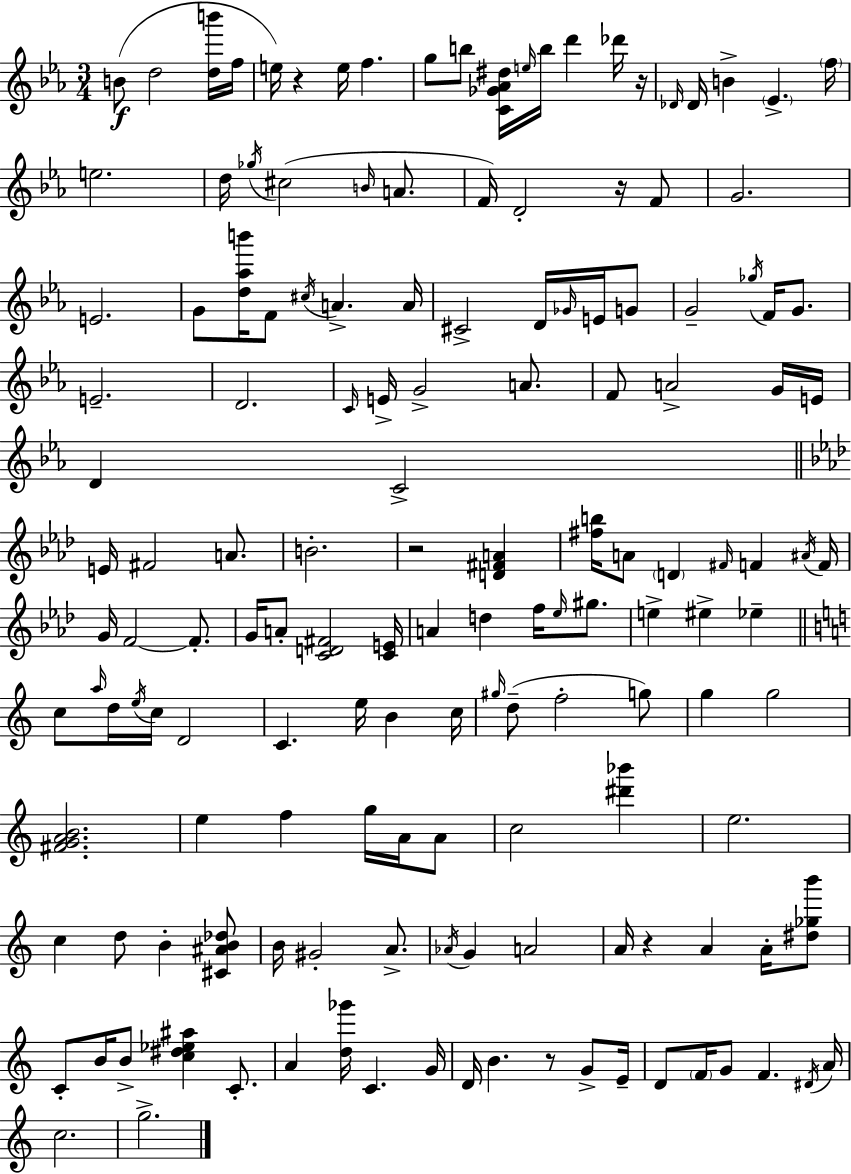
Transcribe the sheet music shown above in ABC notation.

X:1
T:
M:3/4
L:1/8
K:Eb
(!f!=B d4 [d=b']/2 f/2 | =e/2) z2 =e/2 f3 | g =b [C_GA^d]/2 {=e/2} =b/2 =d'2 _d'/2 z/2 | {_D/2} _D/2 !accent!=B2 !accent!E3 f/2 |
=e6 | d/2 {/_g/2} (^c4 {=B/2} =A3/2 | F/2) .D4 z/2 F | G6 |
=E6 | G [da=b']/2 F {/^c/2} !accent!=A3 =A/2 | !accent!^C4 D/2 {_G/2} =E/2 =G | !tenuto!G4 {/_g/2} F/2 =G3/2 |
!tenuto!=E6 | D6 | {C/2} !accent!=E/2 !accent!G4 =A3/2 | F !accent!=A4 G/2 =E/2 |
D2 !accent!C4 ||
K:Ab
=E/2 ^F4 =A3/2 | .=B6 | z4 [=D^F=A]2 | [^f=b]/2 =A =D2 {^F/2} =F2 {/^A/2} =F/2 |
G/2 F4- .F3/2 | G/2 .=A [C=D^F]4 [C=E]/2 | =A2 =d2 f/2 {e/2} ^g3/2 | !accent!=e2 !accent!^e2 !tenuto!_e2 ||
K:Am
c {a/2} d/2 {/e/2} c/2 D4 | C3 e/2 B2 c/2 | {^g/2} (!tenuto!d .f4 =g) | g2 g4 |
[^FGAB]6 | e2 f2 g/2 A/2 A | c4 [^d'_b']2 | e6 |
c2 d .B2 [^C^AB_d] | B/2 .^G4 !accent!A3/2 | {/_A/2} G2 =A4 | A/2 z2 A2 .A/2 [^d_gb'] |
.C B/2 !accent!B [c^d_e^a]2 .C3/2 | A2 [d_g']/2 C3 =G/2 | D/2 B3 z !accent!G !tenuto!E/2 | D F/2 G F3 {/^D/2} A/2 |
c6 | !accent!g6 |]